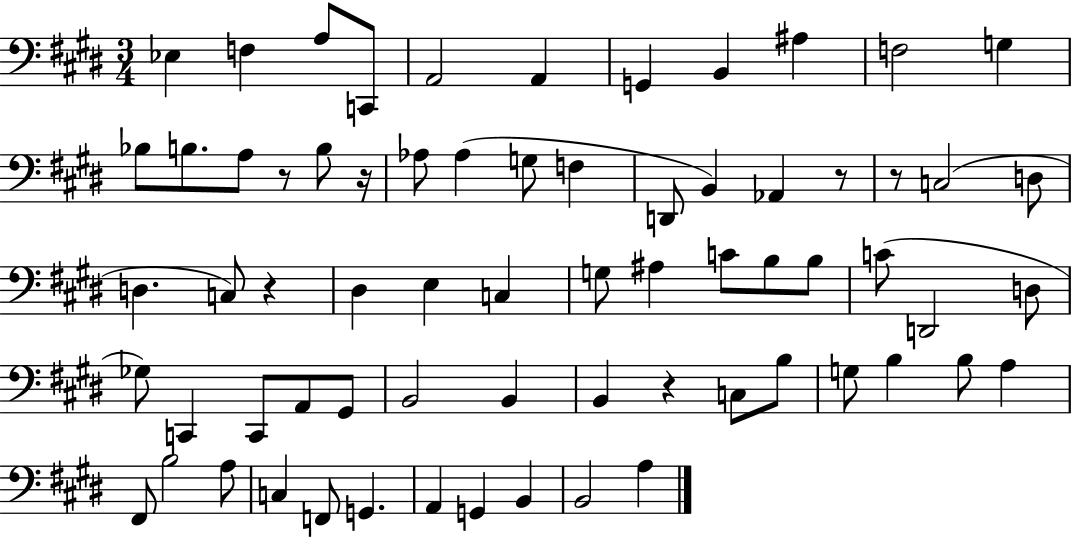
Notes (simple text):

Eb3/q F3/q A3/e C2/e A2/h A2/q G2/q B2/q A#3/q F3/h G3/q Bb3/e B3/e. A3/e R/e B3/e R/s Ab3/e Ab3/q G3/e F3/q D2/e B2/q Ab2/q R/e R/e C3/h D3/e D3/q. C3/e R/q D#3/q E3/q C3/q G3/e A#3/q C4/e B3/e B3/e C4/e D2/h D3/e Gb3/e C2/q C2/e A2/e G#2/e B2/h B2/q B2/q R/q C3/e B3/e G3/e B3/q B3/e A3/q F#2/e B3/h A3/e C3/q F2/e G2/q. A2/q G2/q B2/q B2/h A3/q